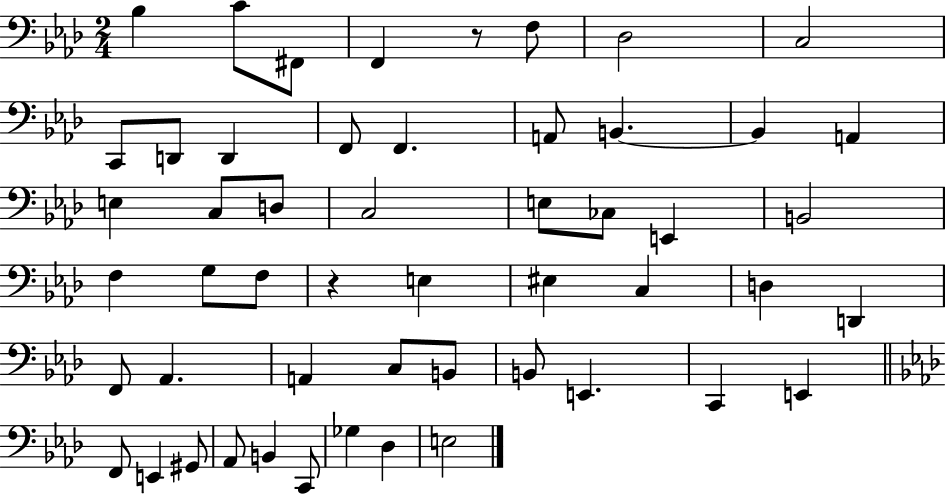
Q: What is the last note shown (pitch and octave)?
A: E3